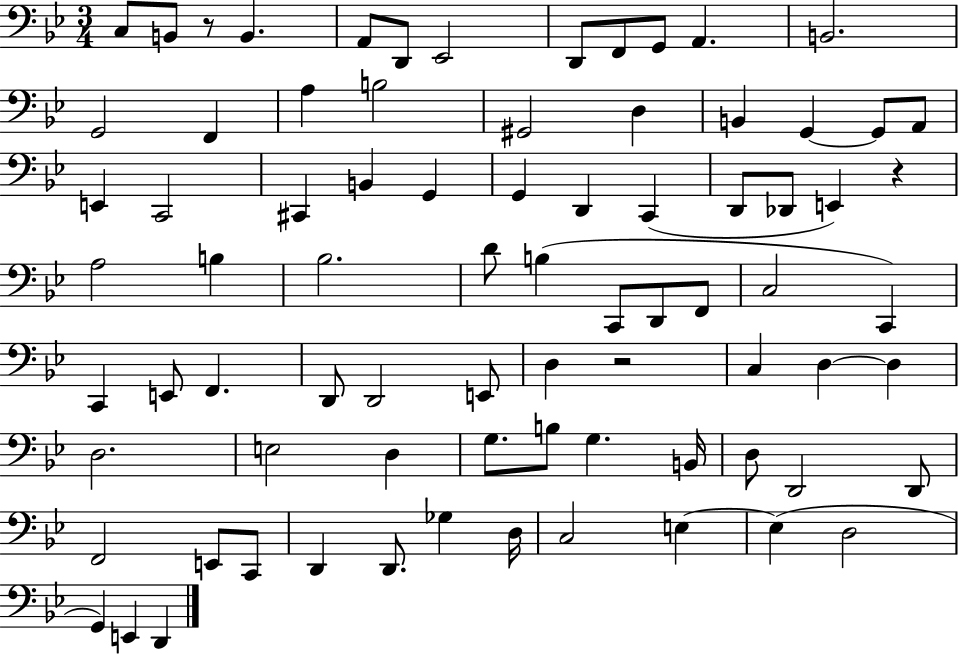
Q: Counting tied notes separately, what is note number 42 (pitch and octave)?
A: C2